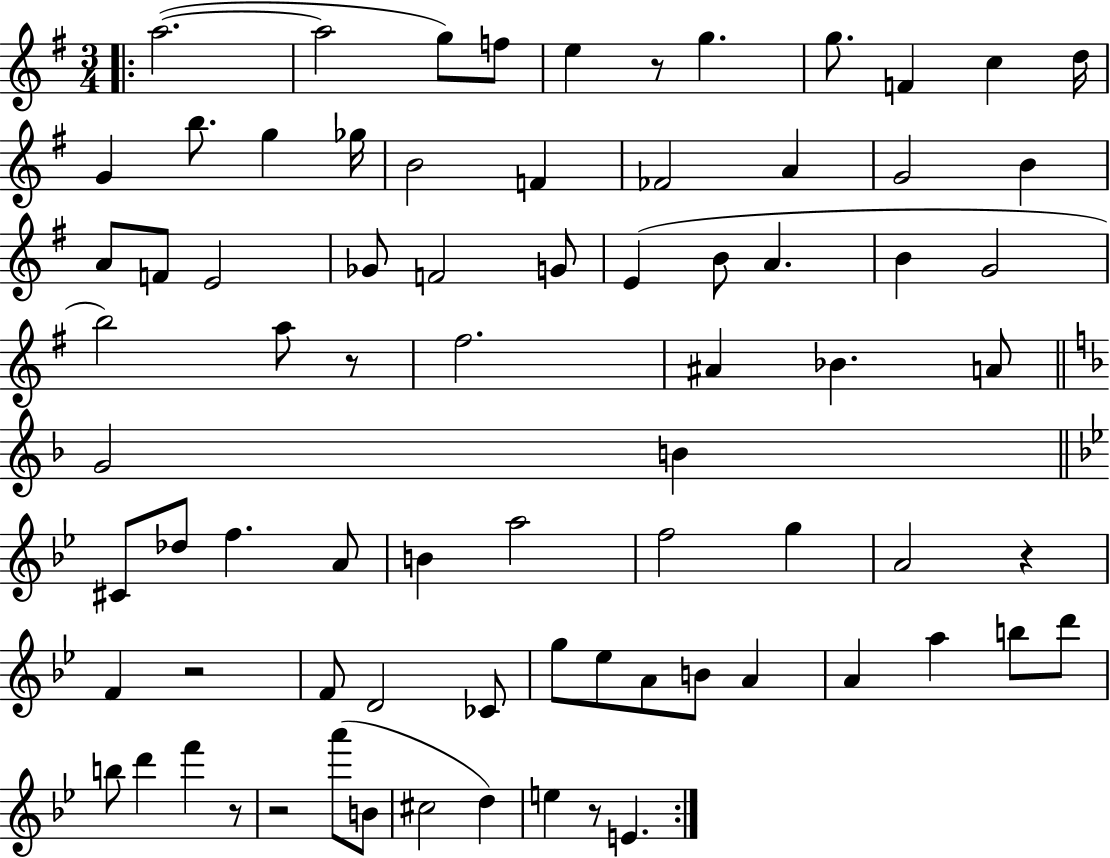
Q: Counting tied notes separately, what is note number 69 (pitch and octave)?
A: E5